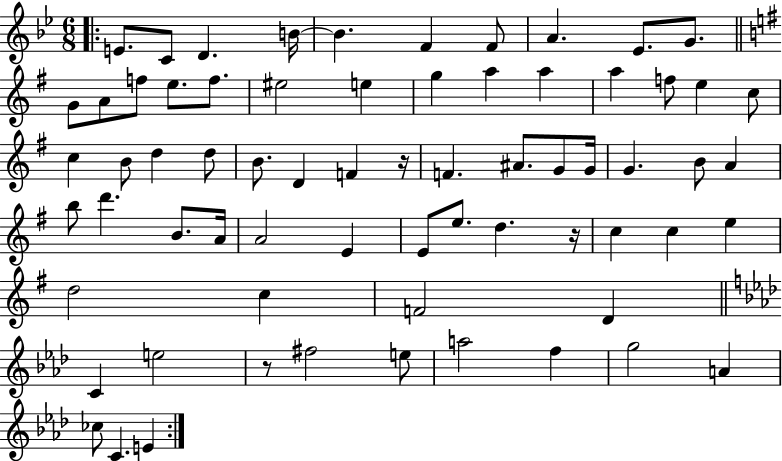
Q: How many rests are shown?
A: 3